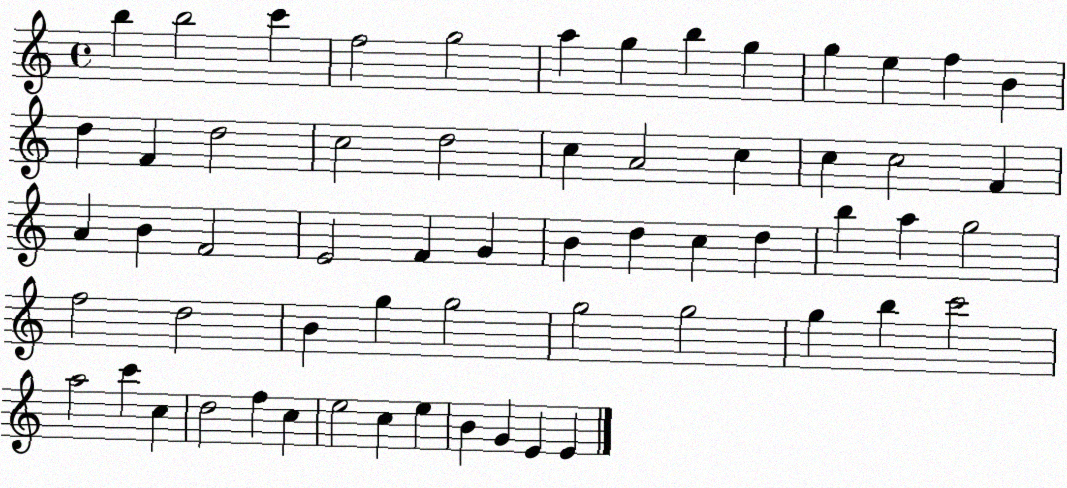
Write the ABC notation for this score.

X:1
T:
M:C
L:1/8
K:C
b2 b4 c'2 | f4 g4 | a2 g2 b2 g2 | g2 e2 f2 B2 |
d2 F2 d4 | c4 d4 | c2 A4 c2 | c2 c4 F2 |
A2 B2 F4 | E4 F2 G2 | B2 d2 c2 d2 | b2 a2 g4 |
f4 d4 | B2 g2 g4 | g4 g4 | g2 b2 c'4 |
a4 c'2 c2 | d4 f2 c2 | e4 c2 e2 | B2 G2 E2 E2 |]